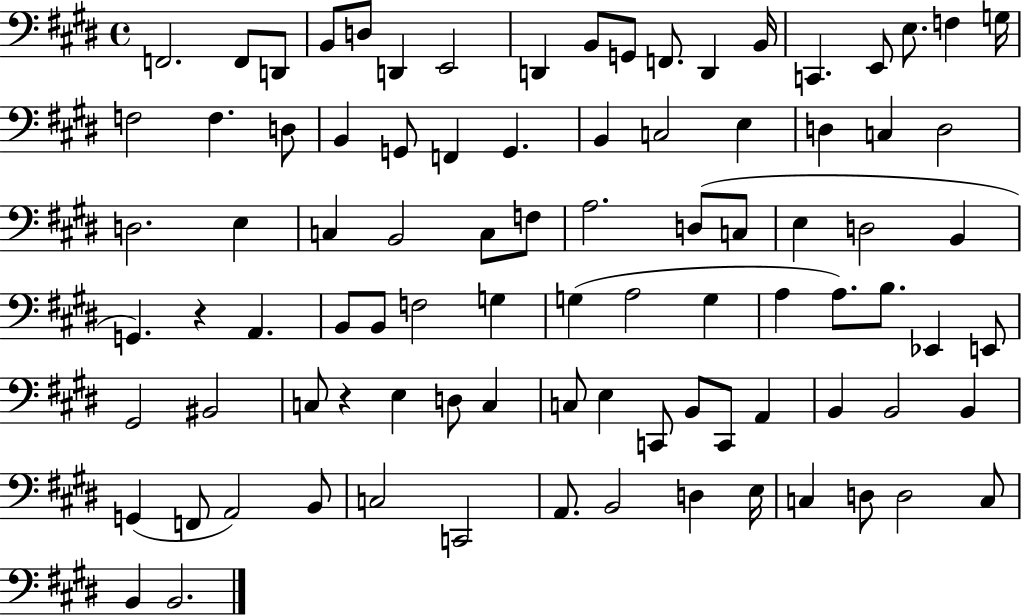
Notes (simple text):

F2/h. F2/e D2/e B2/e D3/e D2/q E2/h D2/q B2/e G2/e F2/e. D2/q B2/s C2/q. E2/e E3/e. F3/q G3/s F3/h F3/q. D3/e B2/q G2/e F2/q G2/q. B2/q C3/h E3/q D3/q C3/q D3/h D3/h. E3/q C3/q B2/h C3/e F3/e A3/h. D3/e C3/e E3/q D3/h B2/q G2/q. R/q A2/q. B2/e B2/e F3/h G3/q G3/q A3/h G3/q A3/q A3/e. B3/e. Eb2/q E2/e G#2/h B#2/h C3/e R/q E3/q D3/e C3/q C3/e E3/q C2/e B2/e C2/e A2/q B2/q B2/h B2/q G2/q F2/e A2/h B2/e C3/h C2/h A2/e. B2/h D3/q E3/s C3/q D3/e D3/h C3/e B2/q B2/h.